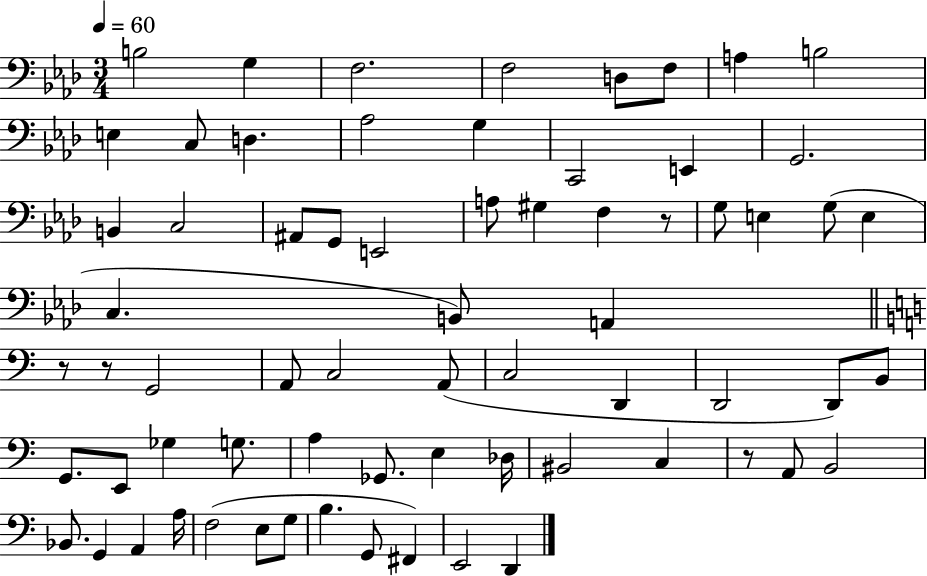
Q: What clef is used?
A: bass